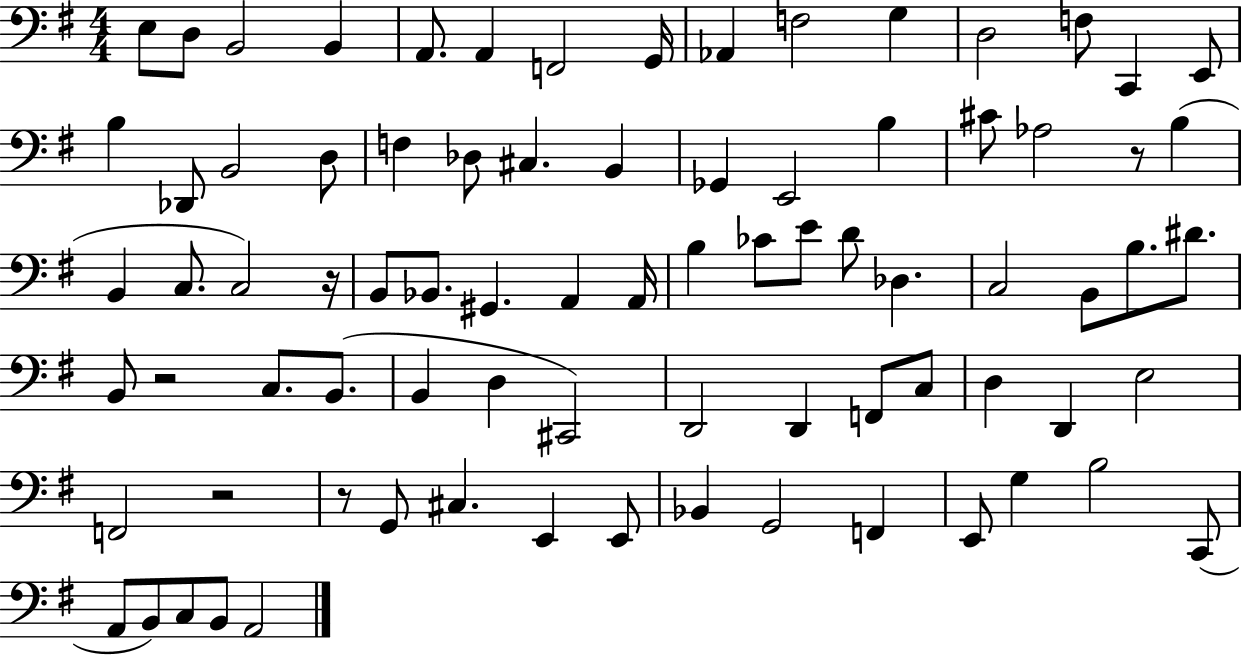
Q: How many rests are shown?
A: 5